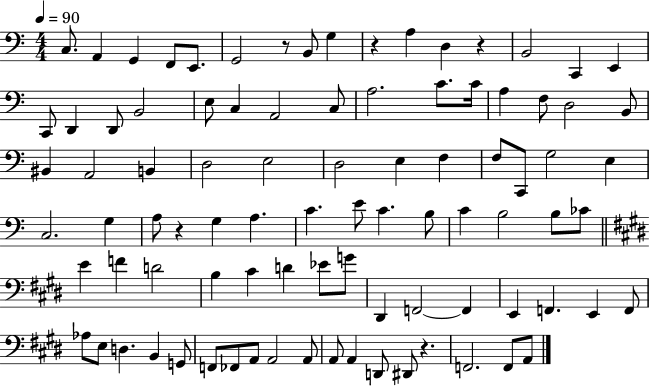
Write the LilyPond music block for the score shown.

{
  \clef bass
  \numericTimeSignature
  \time 4/4
  \key c \major
  \tempo 4 = 90
  c8. a,4 g,4 f,8 e,8. | g,2 r8 b,8 g4 | r4 a4 d4 r4 | b,2 c,4 e,4 | \break c,8 d,4 d,8 b,2 | e8 c4 a,2 c8 | a2. c'8. c'16 | a4 f8 d2 b,8 | \break bis,4 a,2 b,4 | d2 e2 | d2 e4 f4 | f8 c,8 g2 e4 | \break c2. g4 | a8 r4 g4 a4. | c'4. e'8 c'4. b8 | c'4 b2 b8 ces'8 | \break \bar "||" \break \key e \major e'4 f'4 d'2 | b4 cis'4 d'4 ees'8 g'8 | dis,4 f,2~ f,4 | e,4 f,4. e,4 f,8 | \break aes8 e8 d4. b,4 g,8 | f,8 fes,8 a,8 a,2 a,8 | a,8 a,4 d,8 dis,8 r4. | f,2. f,8 a,8 | \break \bar "|."
}